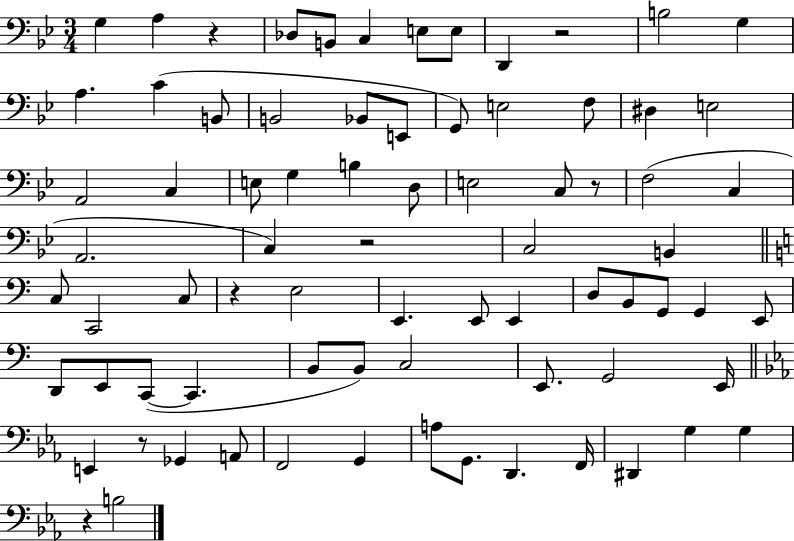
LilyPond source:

{
  \clef bass
  \numericTimeSignature
  \time 3/4
  \key bes \major
  g4 a4 r4 | des8 b,8 c4 e8 e8 | d,4 r2 | b2 g4 | \break a4. c'4( b,8 | b,2 bes,8 e,8 | g,8) e2 f8 | dis4 e2 | \break a,2 c4 | e8 g4 b4 d8 | e2 c8 r8 | f2( c4 | \break a,2. | c4) r2 | c2 b,4 | \bar "||" \break \key c \major c8 c,2 c8 | r4 e2 | e,4. e,8 e,4 | d8 b,8 g,8 g,4 e,8 | \break d,8 e,8 c,8~( c,4. | b,8 b,8) c2 | e,8. g,2 e,16 | \bar "||" \break \key c \minor e,4 r8 ges,4 a,8 | f,2 g,4 | a8 g,8. d,4. f,16 | dis,4 g4 g4 | \break r4 b2 | \bar "|."
}